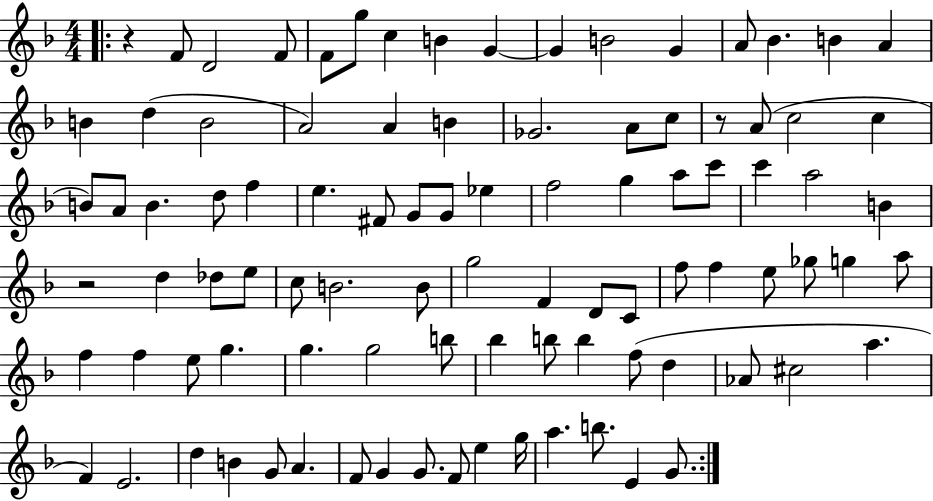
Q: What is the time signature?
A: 4/4